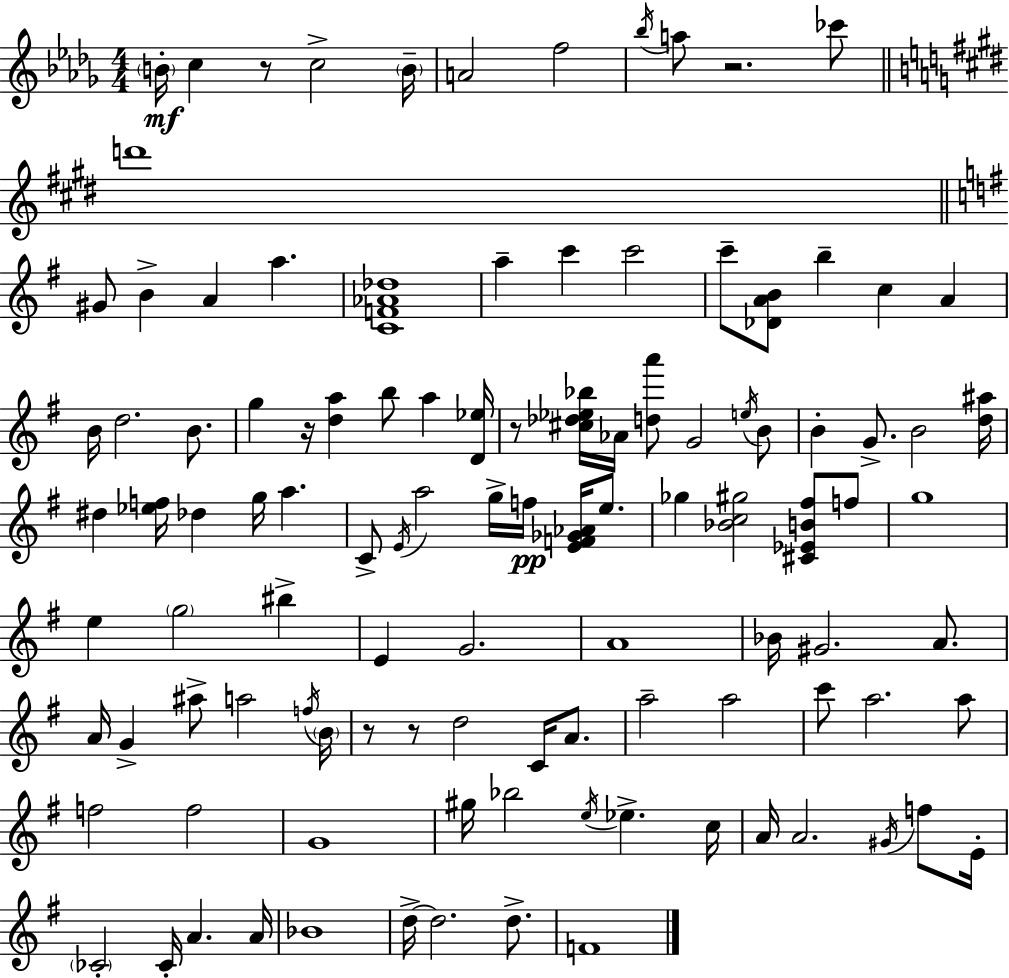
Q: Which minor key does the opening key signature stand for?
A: Bb minor